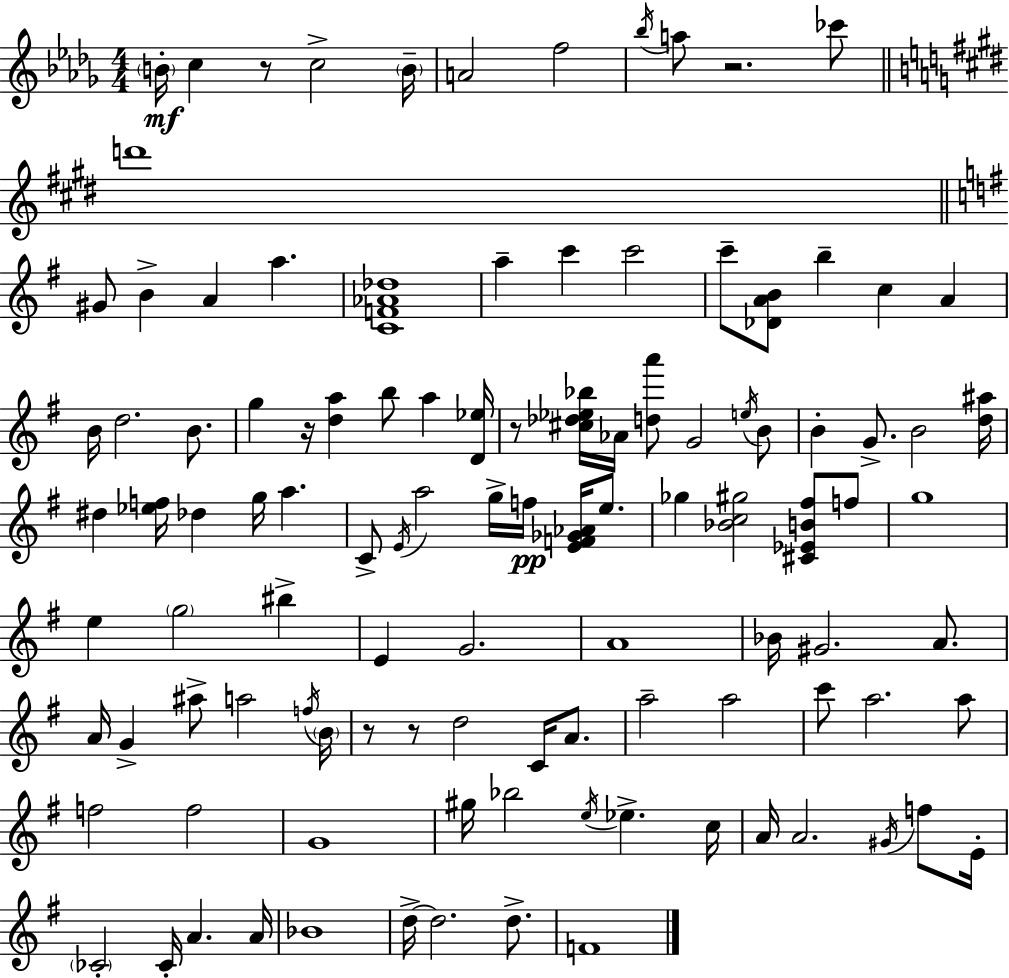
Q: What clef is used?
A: treble